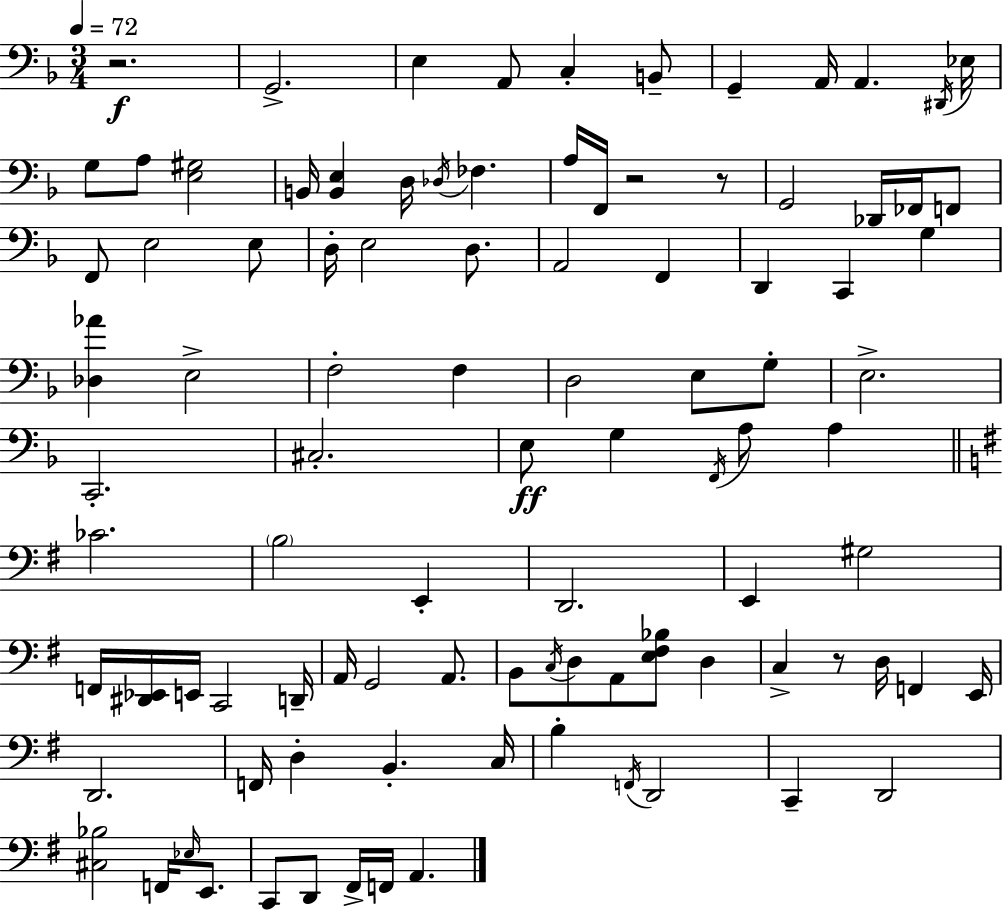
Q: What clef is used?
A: bass